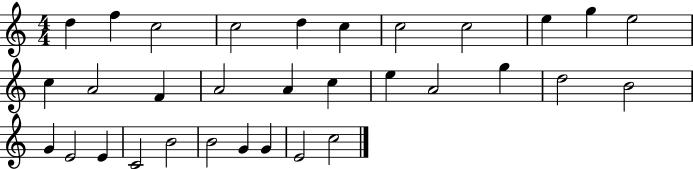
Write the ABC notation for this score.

X:1
T:
M:4/4
L:1/8
K:C
d2 f2 c4 | c4 d2 c2 | c4 c4 | e2 g2 e4 |
c2 A4 F2 | A4 A2 c2 | e2 A4 g2 | d4 B4 |
G2 E4 E2 | C4 B4 | B4 G2 G2 | E4 c4 |]